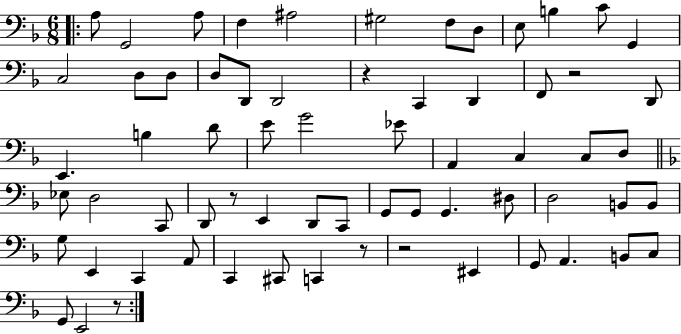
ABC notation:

X:1
T:
M:6/8
L:1/8
K:F clef=bass
|: A, G,,4 A, | F,2 ^A,4 | ^G,4 F, D, | E, =B,2 C G,,2 |
C,4 D, D, | D, D,, D,,4 | z2 C,,2 D,,2 | F,, z4 D,, |
E,,3 =B,2 D | E G4 _E | A,,2 C,2 C, D, ||
K:F clef=bass
_E, D,4 C,, | D,, z E,,2 D,, C,, | G,, G,, G,,3 ^D, | D,4 =B,, =B,, |
G, E,,2 C,,2 A,, | C,,2 ^C,, =C,,2 z | z4 ^E,,2 | G,, A,,3 =B,, C, |
G,, E,,4 z :|